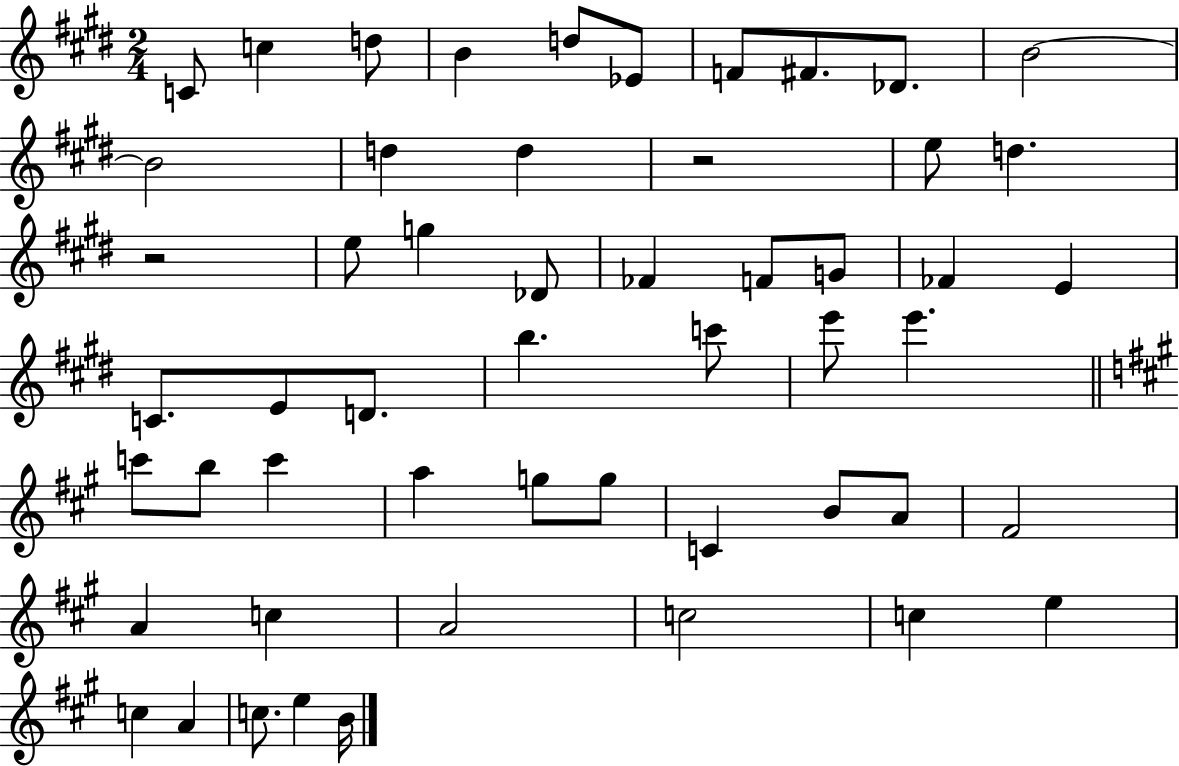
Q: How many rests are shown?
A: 2